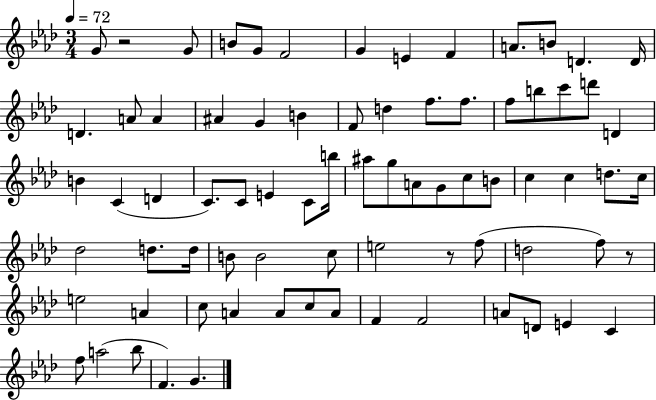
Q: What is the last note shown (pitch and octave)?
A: G4